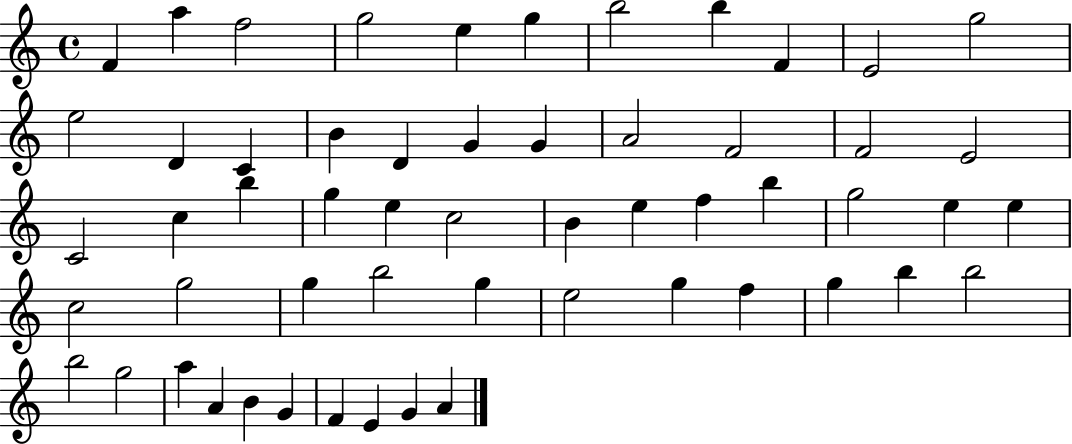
F4/q A5/q F5/h G5/h E5/q G5/q B5/h B5/q F4/q E4/h G5/h E5/h D4/q C4/q B4/q D4/q G4/q G4/q A4/h F4/h F4/h E4/h C4/h C5/q B5/q G5/q E5/q C5/h B4/q E5/q F5/q B5/q G5/h E5/q E5/q C5/h G5/h G5/q B5/h G5/q E5/h G5/q F5/q G5/q B5/q B5/h B5/h G5/h A5/q A4/q B4/q G4/q F4/q E4/q G4/q A4/q